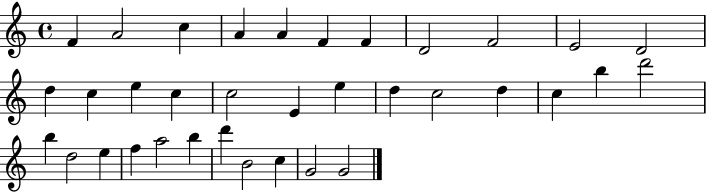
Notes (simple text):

F4/q A4/h C5/q A4/q A4/q F4/q F4/q D4/h F4/h E4/h D4/h D5/q C5/q E5/q C5/q C5/h E4/q E5/q D5/q C5/h D5/q C5/q B5/q D6/h B5/q D5/h E5/q F5/q A5/h B5/q D6/q B4/h C5/q G4/h G4/h